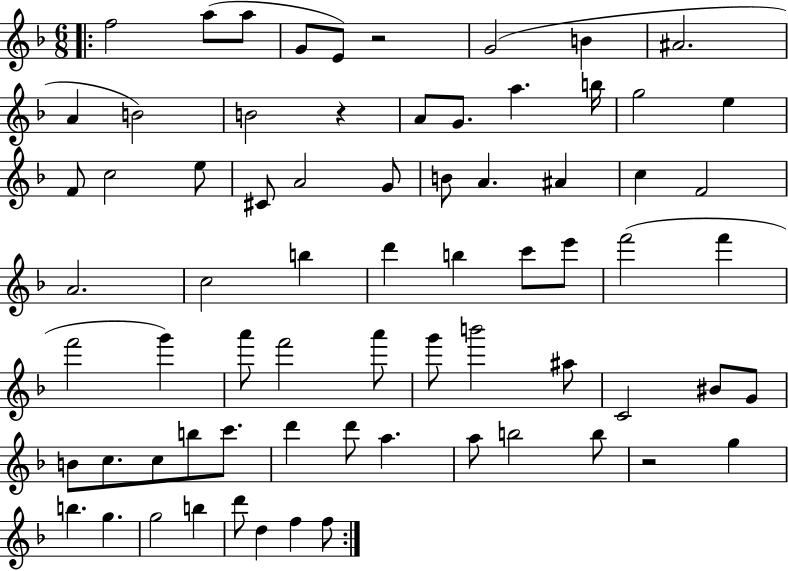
X:1
T:
M:6/8
L:1/8
K:F
|: f4 (a a | G E) z4 | (G4 =B2 | ^A6 |
A2 =B4) | =B4 z2 | A G3/2 a3 =b/2 | g4 e2 |
F c4 e | ^C A4 G | =B A3 ^A2 | c2 F4 |
A6 | c4 =b2 | d'2 =b2 c' e' | (f'4 f'2 |
f'4 g'2) | a' f'4 a' | g' =b'4 ^a | C4 ^B G |
=B c3/2 c =b c'3/2 | d'2 d' a3 | a =b4 =b | z4 g2 |
=b3 g3 | g4 =b2 | d' d2 f2 f :|